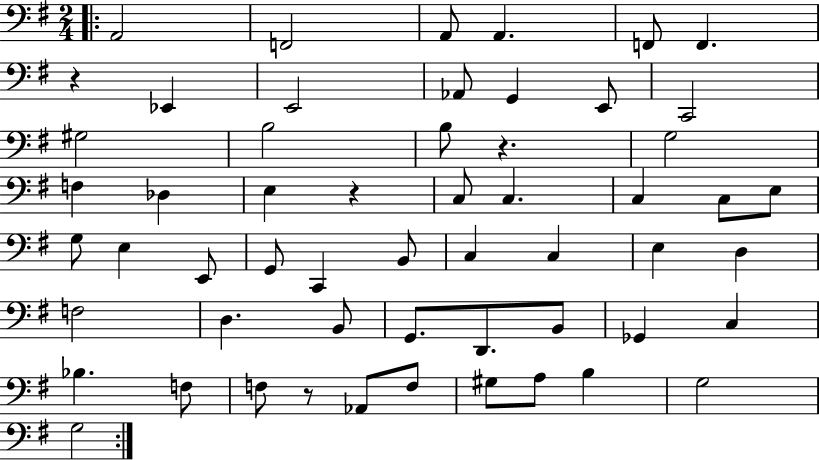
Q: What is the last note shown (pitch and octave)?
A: G3